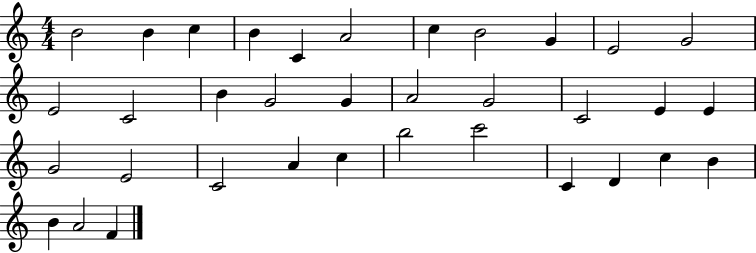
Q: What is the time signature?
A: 4/4